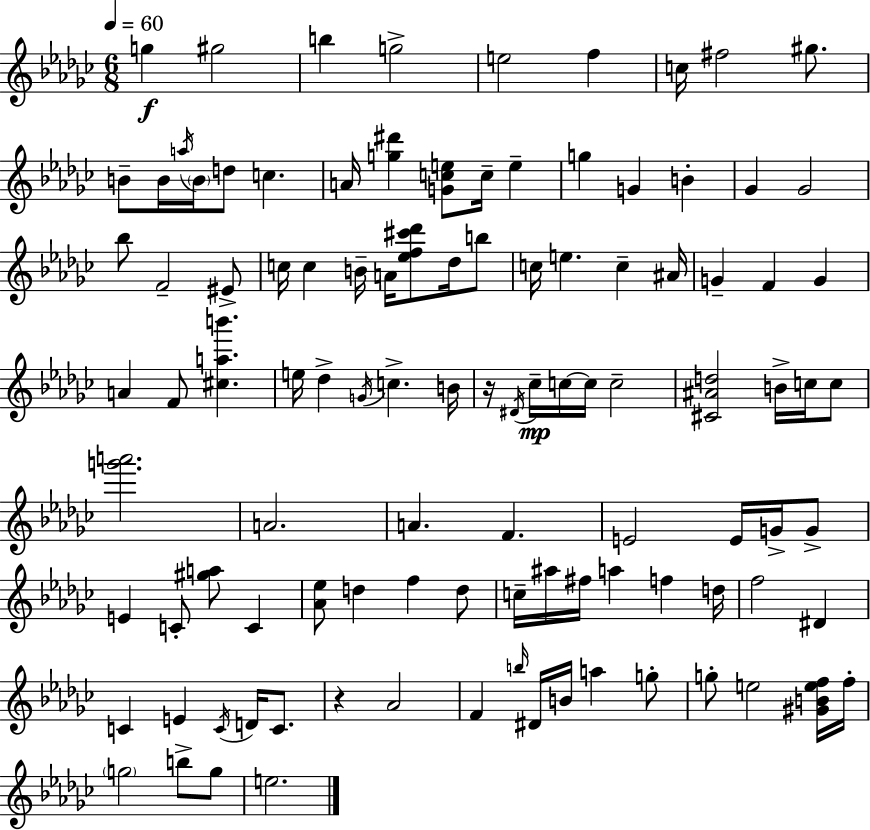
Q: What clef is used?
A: treble